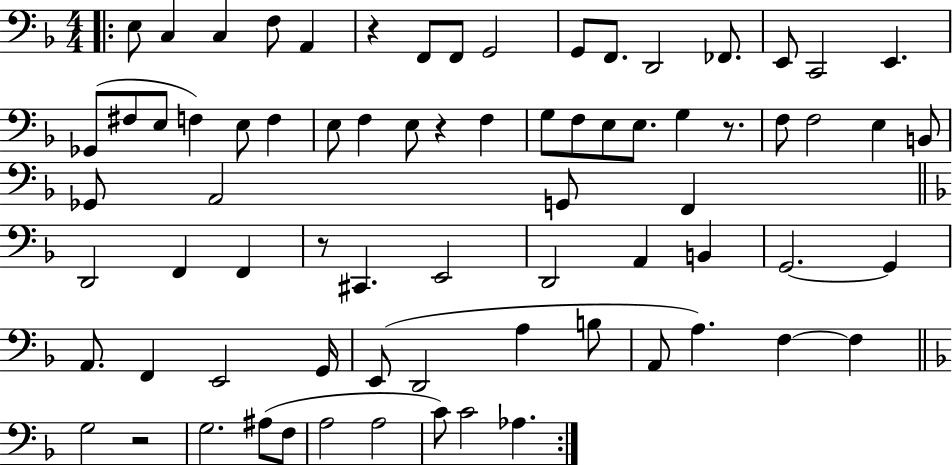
X:1
T:
M:4/4
L:1/8
K:F clef=bass
|: E, C,2 C,2 F, A,,2 | z2 F,, F,, G,,4 | G,, F,,3/2 D,,4 _F,,3/2 | E,, C,,4 E,,3 |
(_G,, ^F, E, =F,2) E, =F,2 | E, F,2 E, z2 F,2 | G, F, E, E,3/2 G,2 z3/2 | F, F,4 E,2 =B,, |
_G,, A,,4 =G,, F,,2 ||
K:F clef=bass
D,,4 F,,2 F,,2 | z ^C,,3 E,,4 | D,,4 A,,2 =B,,2 | G,,6- G,,2 |
A,,3/2 F,,2 E,,4 G,,/2 | (E,, D,,4 A,2 =B, | A,, A,3) F,2- F,2 ||
K:Dm clef=bass
G,4 z4 | G,6 (^A, F, | A,4 A,4 | C) C4 _A,3 :|